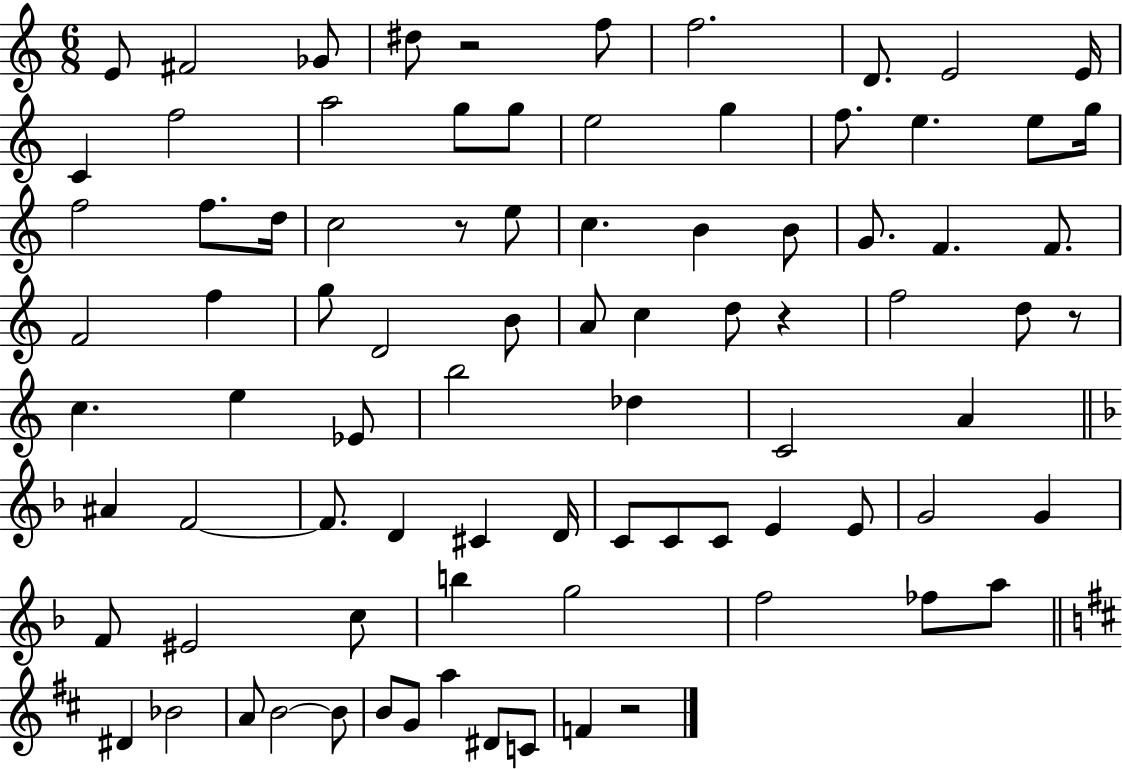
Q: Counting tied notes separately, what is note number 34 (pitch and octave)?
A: G5